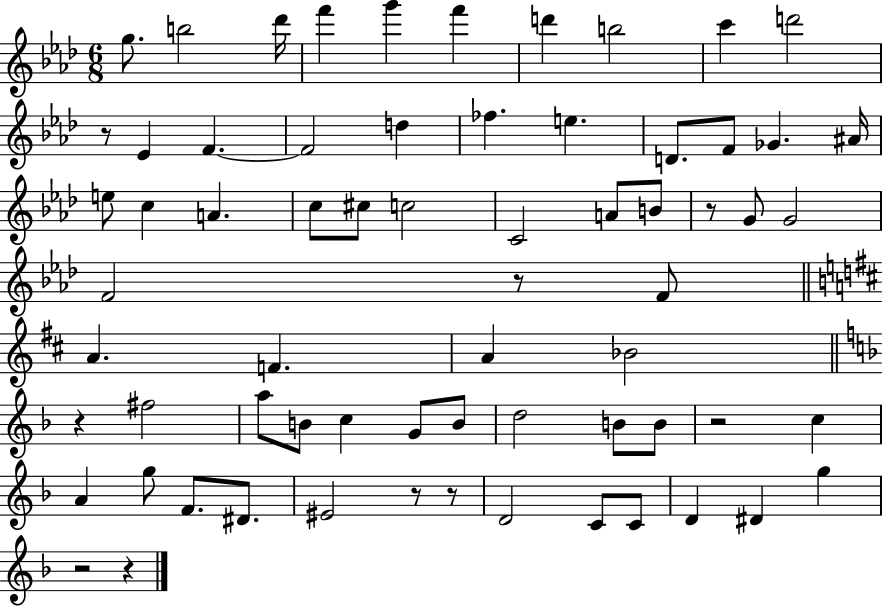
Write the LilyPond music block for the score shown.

{
  \clef treble
  \numericTimeSignature
  \time 6/8
  \key aes \major
  g''8. b''2 des'''16 | f'''4 g'''4 f'''4 | d'''4 b''2 | c'''4 d'''2 | \break r8 ees'4 f'4.~ | f'2 d''4 | fes''4. e''4. | d'8. f'8 ges'4. ais'16 | \break e''8 c''4 a'4. | c''8 cis''8 c''2 | c'2 a'8 b'8 | r8 g'8 g'2 | \break f'2 r8 f'8 | \bar "||" \break \key b \minor a'4. f'4. | a'4 bes'2 | \bar "||" \break \key f \major r4 fis''2 | a''8 b'8 c''4 g'8 b'8 | d''2 b'8 b'8 | r2 c''4 | \break a'4 g''8 f'8. dis'8. | eis'2 r8 r8 | d'2 c'8 c'8 | d'4 dis'4 g''4 | \break r2 r4 | \bar "|."
}